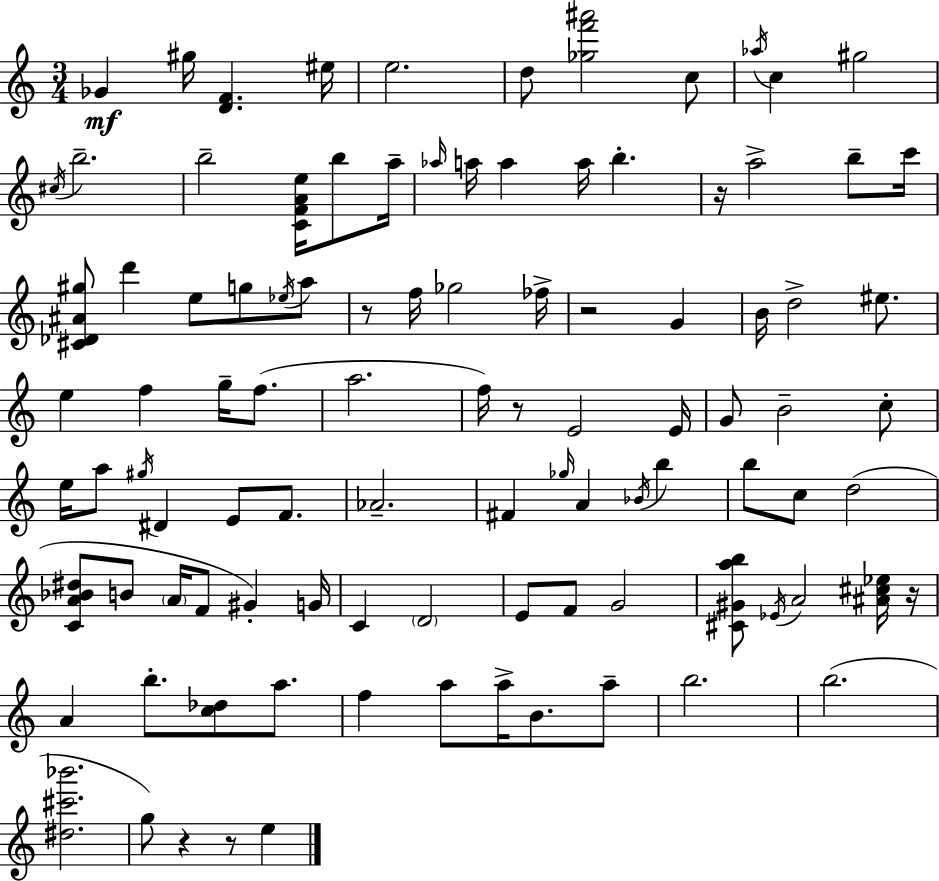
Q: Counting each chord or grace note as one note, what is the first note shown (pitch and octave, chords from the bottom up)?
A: Gb4